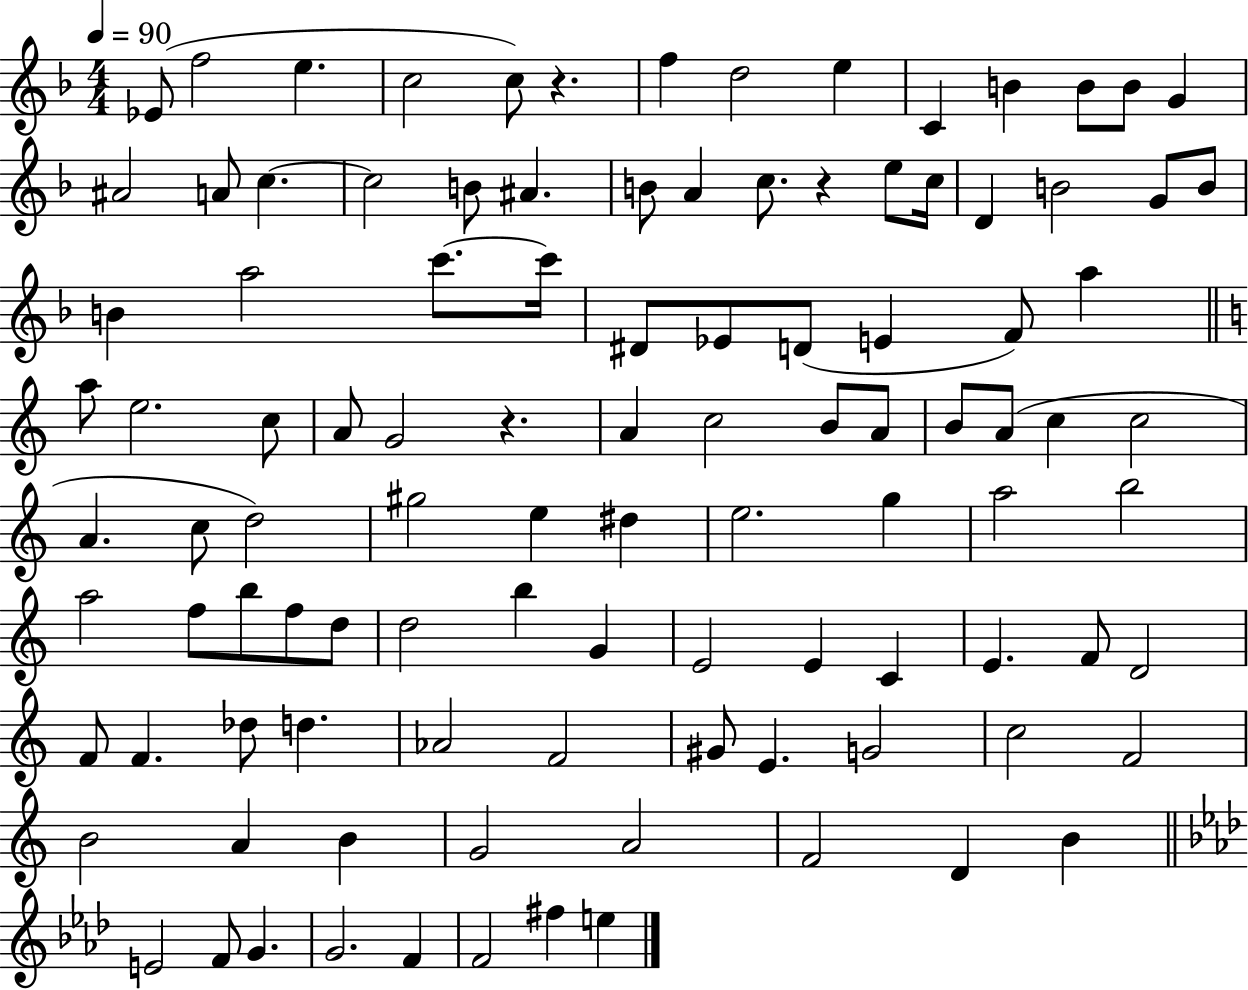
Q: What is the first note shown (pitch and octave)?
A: Eb4